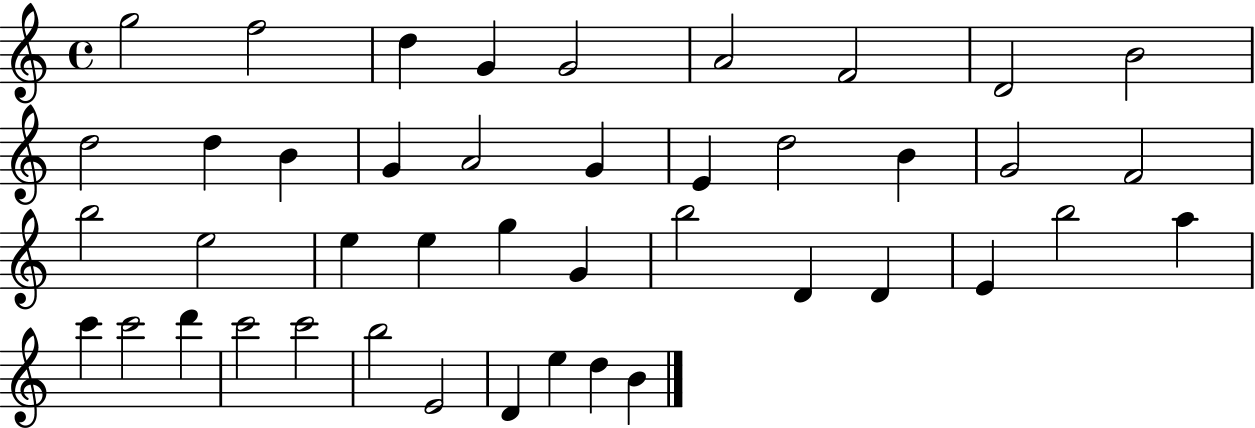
{
  \clef treble
  \time 4/4
  \defaultTimeSignature
  \key c \major
  g''2 f''2 | d''4 g'4 g'2 | a'2 f'2 | d'2 b'2 | \break d''2 d''4 b'4 | g'4 a'2 g'4 | e'4 d''2 b'4 | g'2 f'2 | \break b''2 e''2 | e''4 e''4 g''4 g'4 | b''2 d'4 d'4 | e'4 b''2 a''4 | \break c'''4 c'''2 d'''4 | c'''2 c'''2 | b''2 e'2 | d'4 e''4 d''4 b'4 | \break \bar "|."
}